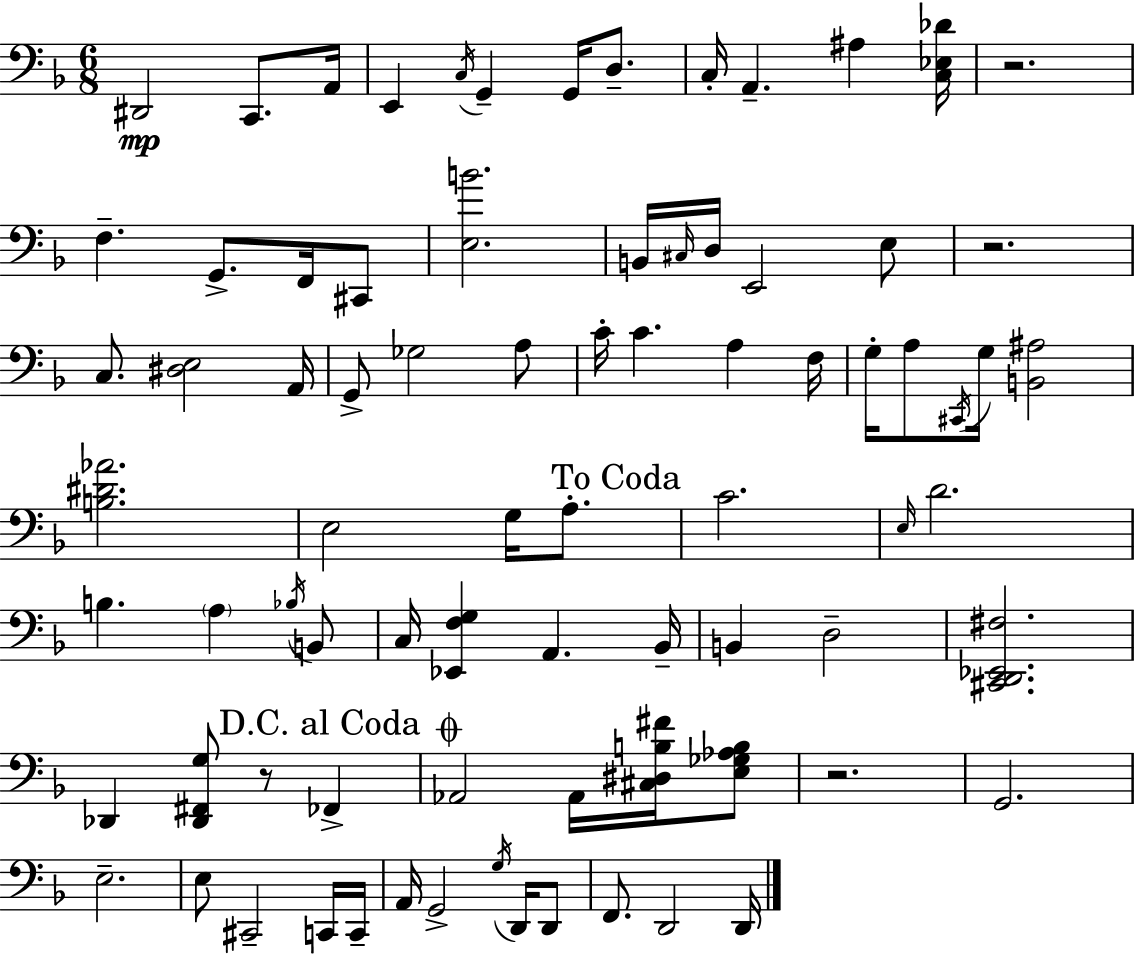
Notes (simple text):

D#2/h C2/e. A2/s E2/q {C3/s} G2/q G2/s D3/e. C3/s A2/q. A#3/q [C3,Eb3,Db4]/s R/h. F3/q. G2/e. F2/s C#2/e [E3,B4]/h. B2/s {C#3/s} D3/s E2/h E3/e R/h. C3/e. [D#3,E3]/h A2/s G2/e Gb3/h A3/e C4/s C4/q. A3/q F3/s G3/s A3/e {C#2/s} G3/s [B2,A#3]/h [B3,D#4,Ab4]/h. E3/h G3/s A3/e. C4/h. {E3/s} D4/h. B3/q. A3/q {Bb3/s} B2/e C3/s [Eb2,F3,G3]/q A2/q. Bb2/s B2/q D3/h [C#2,D2,Eb2,F#3]/h. Db2/q [Db2,F#2,G3]/e R/e Fb2/q Ab2/h Ab2/s [C#3,D#3,B3,F#4]/s [E3,Gb3,Ab3,B3]/e R/h. G2/h. E3/h. E3/e C#2/h C2/s C2/s A2/s G2/h {G3/s} D2/s D2/e F2/e. D2/h D2/s